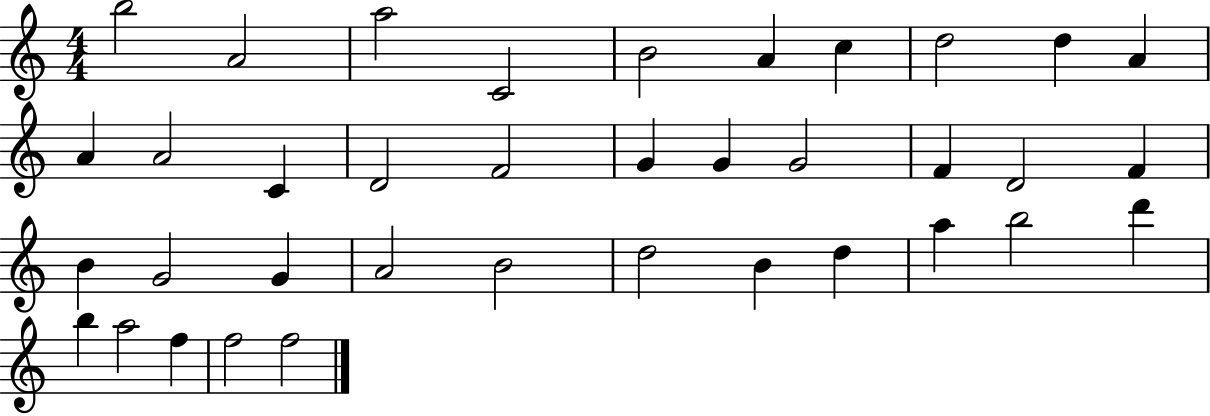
X:1
T:
M:4/4
L:1/8
K:C
b4 A4 | a4 C4 | B4 A2 c2 | d4 d2 A2 |
A2 A4 C2 | D4 F4 | G2 G2 G4 | F2 D4 F2 |
B2 G4 G2 | A4 B4 | d4 B2 d2 | a2 b4 d'2 |
b2 a4 f2 | f4 f4 |]